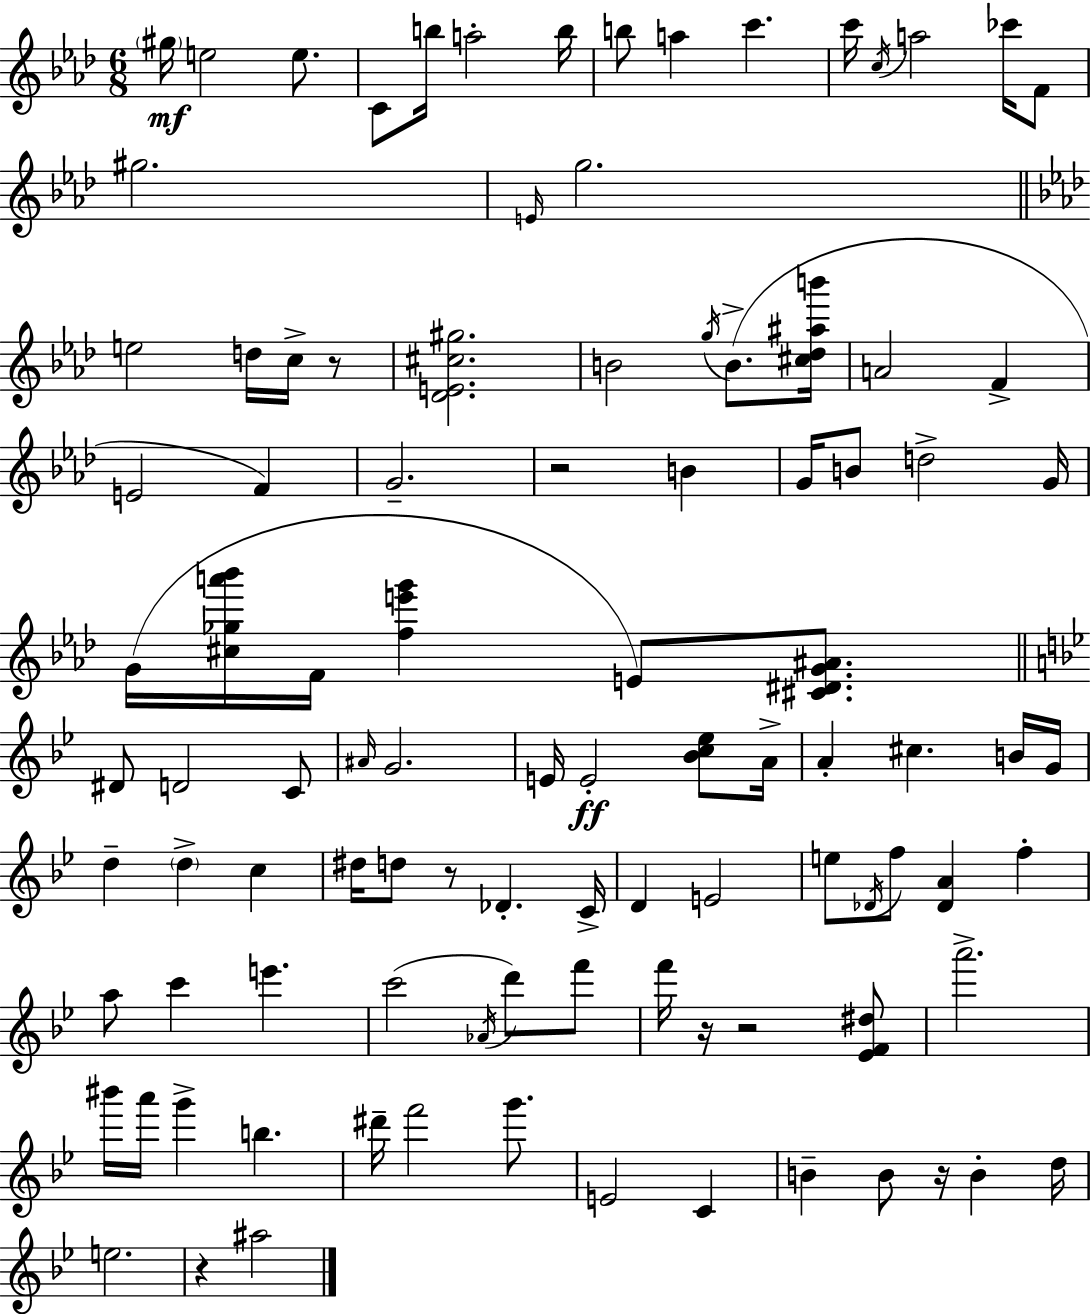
G#5/s E5/h E5/e. C4/e B5/s A5/h B5/s B5/e A5/q C6/q. C6/s {C5/s} A5/h Cb6/s F4/e G#5/h. {E4/s} G5/h. E5/h D5/s C5/s R/e [Db4,E4,C#5,G#5]/h. B4/h {G5/s} B4/e. [C#5,Db5,A#5,B6]/s A4/h F4/q E4/h F4/q G4/h. R/h B4/q G4/s B4/e D5/h G4/s G4/s [C#5,Gb5,A6,Bb6]/s F4/s [F5,E6,G6]/q E4/e [C#4,D#4,G4,A#4]/e. D#4/e D4/h C4/e {A#4/s} G4/h. E4/s E4/h [Bb4,C5,Eb5]/e A4/s A4/q C#5/q. B4/s G4/s D5/q D5/q C5/q D#5/s D5/e R/e Db4/q. C4/s D4/q E4/h E5/e {Db4/s} F5/e [Db4,A4]/q F5/q A5/e C6/q E6/q. C6/h {Ab4/s} D6/e F6/e F6/s R/s R/h [Eb4,F4,D#5]/e A6/h. B#6/s A6/s G6/q B5/q. D#6/s F6/h G6/e. E4/h C4/q B4/q B4/e R/s B4/q D5/s E5/h. R/q A#5/h